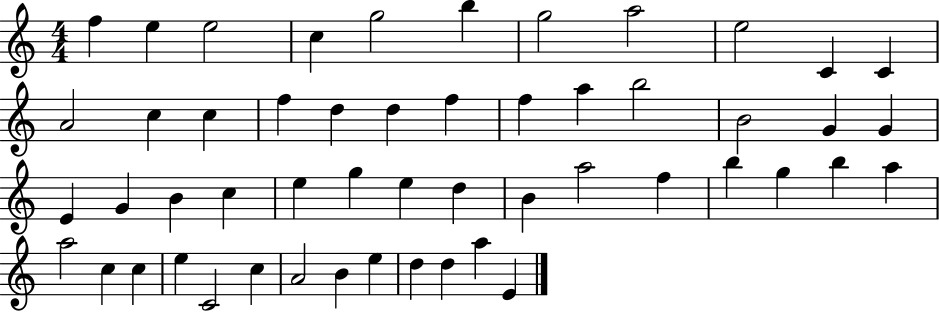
F5/q E5/q E5/h C5/q G5/h B5/q G5/h A5/h E5/h C4/q C4/q A4/h C5/q C5/q F5/q D5/q D5/q F5/q F5/q A5/q B5/h B4/h G4/q G4/q E4/q G4/q B4/q C5/q E5/q G5/q E5/q D5/q B4/q A5/h F5/q B5/q G5/q B5/q A5/q A5/h C5/q C5/q E5/q C4/h C5/q A4/h B4/q E5/q D5/q D5/q A5/q E4/q